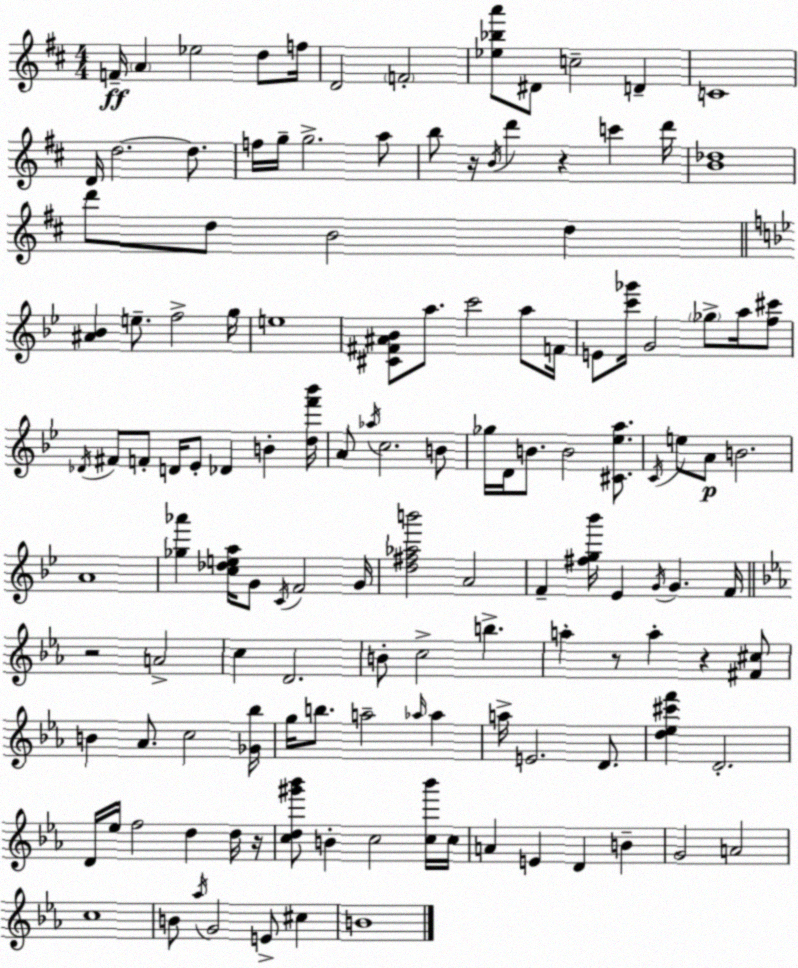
X:1
T:
M:4/4
L:1/8
K:D
!ff!!tenuto!=F/2 A2 _e4 d =f/2 | D4 .=F4 | [_e_ba'] ^D !tenuto!=c4 !tenuto!=D2 | =C8 |
D/2 d6- d3/2 | =f/2 !tenuto!g/2 !accent!g6 a | b z/2 {/B/2} d'2 z2 =c'2 d'/2 | [B_d]8 |
d' d B4 d2 ||
K:Bb
[^AB]2 !tenuto!=e3/2 !accent!f4 g/2 | =e8 | [^C^F^AB] =a3/2 =c'4 =a =F/2 | =E [c'_g']/2 =G4 !accent!_g a/2 [f^c'] |
{/_D/2} ^F .=F =D/2 .E _D2 .=B2 [=d=f'_b']/2 | A {/_a/2} c6 =B | _g/2 D/2 =B3/2 =B4 [^Cea]3/2 | {/C/2} =e !p!A =B6 |
A8 | [_g_a']2 [c_d=e=a]/2 =G {/C/2} F4 =G/2 | [d^f_a=b']4 =A4 | !tenuto!F2 [^fgb']/2 E2 {/G/2} G3 =F/2 ||
K:Eb
z4 !accent!=A4 | c2 D6 | .=B !accent!c4 !accent!=b3 | .=a2 z .=a2 z2 [^F^c] |
=B2 A3/2 c4 [_G_b]/2 | g/2 =b3/2 !tenuto!=a4 {_a/2} _a2 | !accent!=a/2 =E6 D3/2 | [de^c'f']2 .D6 |
D/2 e/2 f4 d2 d/2 z/2 | [cd^g'b'] .=B2 c4 [c_b']/2 c/2 | =A2 =E2 D2 !tenuto!=B2 | G4 =A4 |
c8 | =B {/a/2} G4 !accent!=E ^c2 | =B8 |]